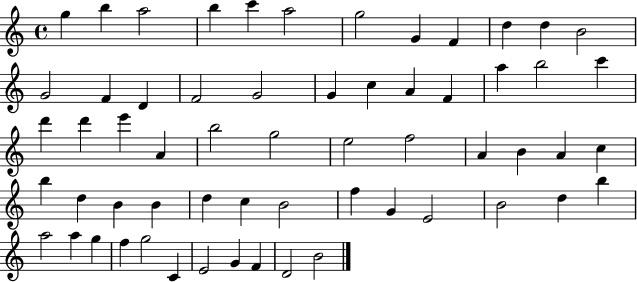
G5/q B5/q A5/h B5/q C6/q A5/h G5/h G4/q F4/q D5/q D5/q B4/h G4/h F4/q D4/q F4/h G4/h G4/q C5/q A4/q F4/q A5/q B5/h C6/q D6/q D6/q E6/q A4/q B5/h G5/h E5/h F5/h A4/q B4/q A4/q C5/q B5/q D5/q B4/q B4/q D5/q C5/q B4/h F5/q G4/q E4/h B4/h D5/q B5/q A5/h A5/q G5/q F5/q G5/h C4/q E4/h G4/q F4/q D4/h B4/h